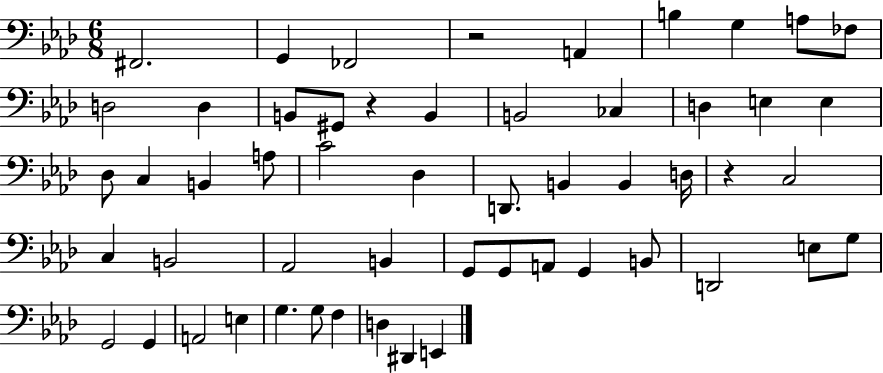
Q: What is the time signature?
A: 6/8